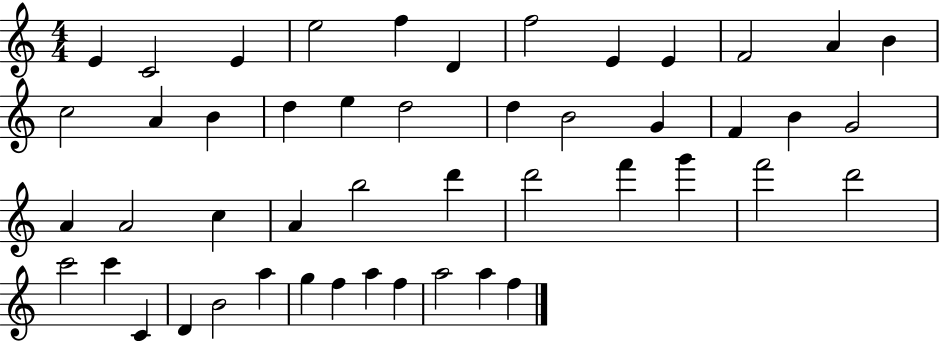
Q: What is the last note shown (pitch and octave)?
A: F5